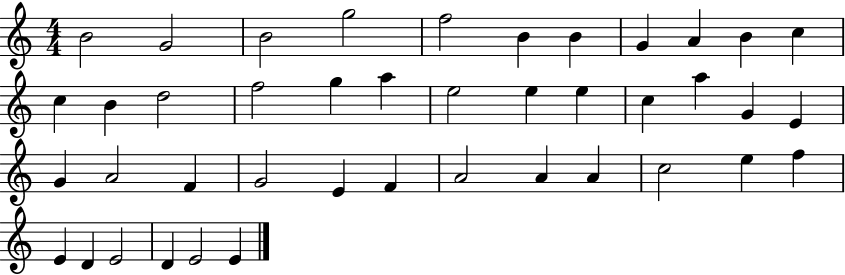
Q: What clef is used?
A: treble